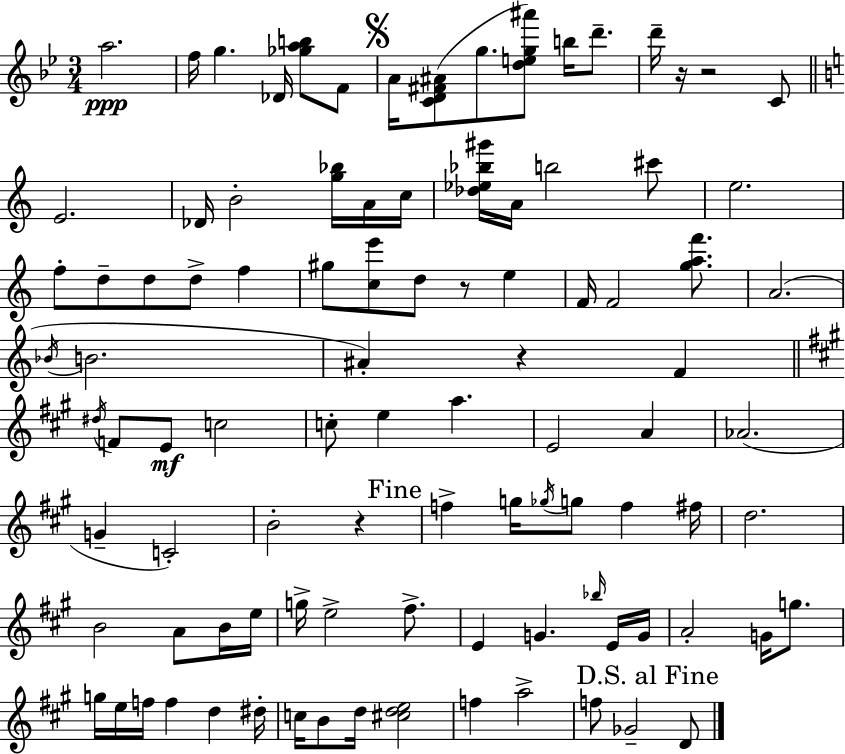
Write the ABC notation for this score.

X:1
T:
M:3/4
L:1/8
K:Gm
!ppp!a6 | f/2 g3 _D/2 [_ga=b] F !segno!| A/2 ([CD^F^A] g3/2 [d=eg^a']) =b/2 !tenuto!d'3/2 | !tenuto!d'/2 z/2 z4 C ||
K:Am
E6 | _D/2 .B4 [g_b]/2 A/2 c/2 | [_d_e_b^g']/2 A/2 =b4 ^c' | e6 |
.f !tenuto!d d !accent!d f2 | ^g [ce'] d z e2 | F/2 F4 [gaf']3/2 | (A6 |
{/_B/2} =B6 | .^A2) z2 F2 ||
K:A
{/^d/2} =F !mf!E =c4 | .=c e2 a3 | E4 A2 | (_A6 |
!tenuto!=G2 .=C4) | .B4 z2 "^Fine"| !accent!=f2 =g/2 {/_g/2} =g =f2 ^f/2 | d6 |
B4 A B/2 e/2 | !accent!=g/2 !accent!e4 !accent!f3/2 | E2 =G3 {_b/2} E/2 =G/2 | .A4 =G/2 =g3/2 |
=g/2 e/2 =f/2 =f2 d2 .^d/2 | =c/2 B d/2 [^cde]4 | =f2 !accent!a4 | =f !tenuto!_G4 D "^D.S. al Fine"|]